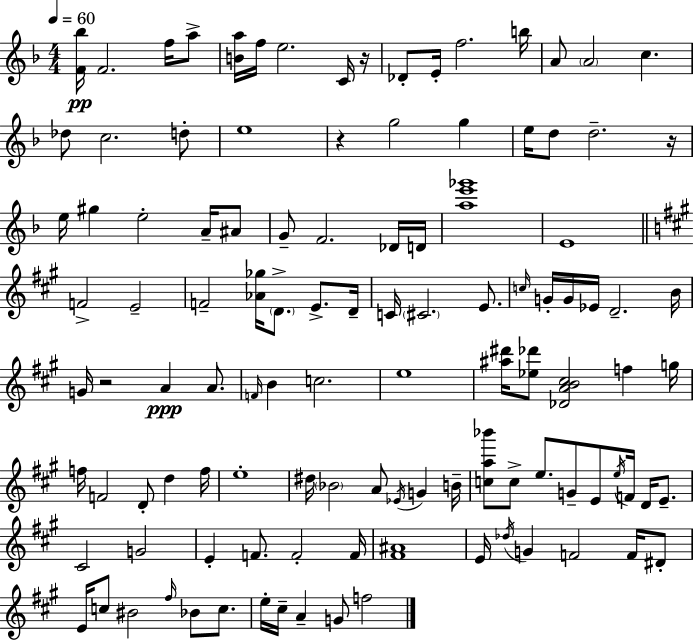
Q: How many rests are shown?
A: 4